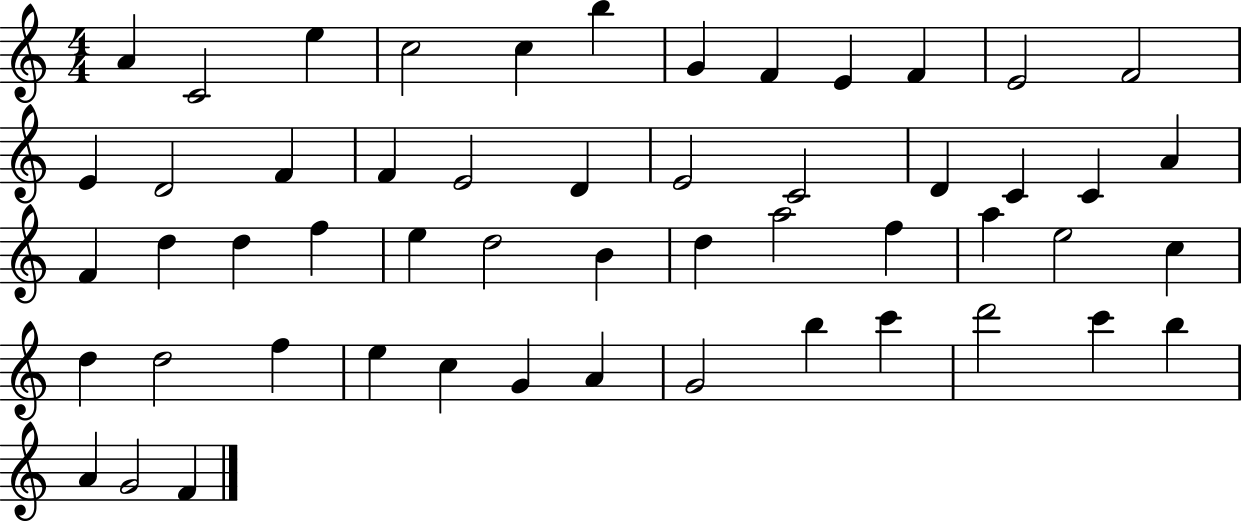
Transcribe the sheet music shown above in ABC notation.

X:1
T:
M:4/4
L:1/8
K:C
A2 C4 e2 | c4 c2 b2 | G2 F2 E2 F2 | E4 F4 |
E2 D4 F2 | F2 E4 D2 | E4 C4 | D2 C2 C2 A2 |
F2 d2 d2 f2 | e2 d4 B2 | d2 a4 f2 | a2 e4 c2 |
d2 d4 f2 | e2 c2 G2 A2 | G4 b2 c'2 | d'4 c'2 b2 |
A2 G4 F2 |]